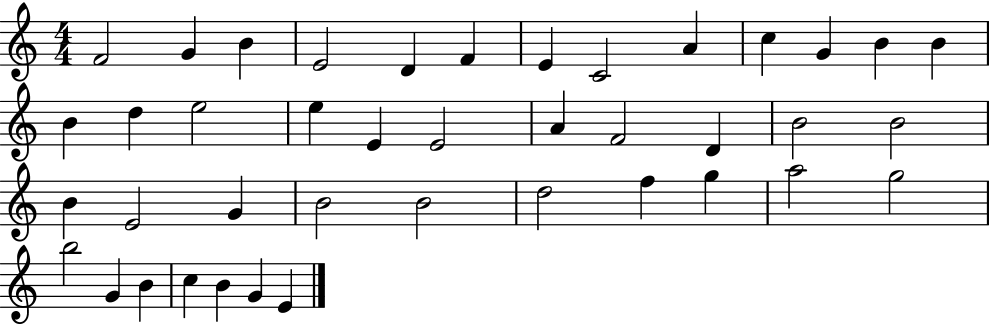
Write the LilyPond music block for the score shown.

{
  \clef treble
  \numericTimeSignature
  \time 4/4
  \key c \major
  f'2 g'4 b'4 | e'2 d'4 f'4 | e'4 c'2 a'4 | c''4 g'4 b'4 b'4 | \break b'4 d''4 e''2 | e''4 e'4 e'2 | a'4 f'2 d'4 | b'2 b'2 | \break b'4 e'2 g'4 | b'2 b'2 | d''2 f''4 g''4 | a''2 g''2 | \break b''2 g'4 b'4 | c''4 b'4 g'4 e'4 | \bar "|."
}